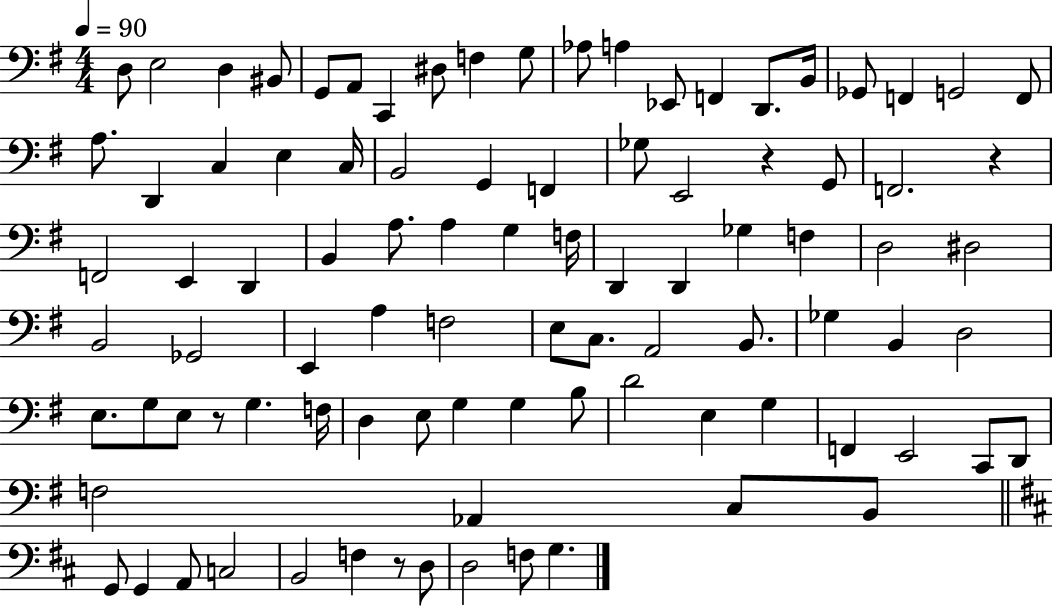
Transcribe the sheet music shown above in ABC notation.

X:1
T:
M:4/4
L:1/8
Q:1/4=90
K:G clef=bass
D, E,4 D,2 ^B,, | G,, A,, C,,2 ^D, =F,2 G, | _A, =A,2 _E,, =F,,2 D,,3/2 B,,/2 | _G,, =F,,2 =G,,4 =F,, |
A,3/2 D,,2 C,2 E,2 C,/2 | B,,4 G,,2 =F,,2 | _G, E,,4 z2 =G,, | =F,,6 z2 |
=F,,4 E,,2 D,,2 | B,,2 A,3/2 A,2 G,2 =F,/2 | D,,2 D,,2 _G,2 =F,2 | D,4 ^D,4 |
B,,4 _G,,4 | E,,2 A,2 =F,4 | E, C,3/2 A,,4 B,,3/2 | _G,2 B,,2 D,4 |
E,3/2 G, E, z G,3 =F,/2 | D,2 E, G,2 G,2 B, | D4 E,2 G,2 | =F,,2 E,,4 C,, D,, |
=F,4 _A,,2 C, B,, ||
K:Bm clef=bass
G,, G,,2 A,, =C,4 | B,,4 =F,2 z D, | D,4 =F, G,3 |]